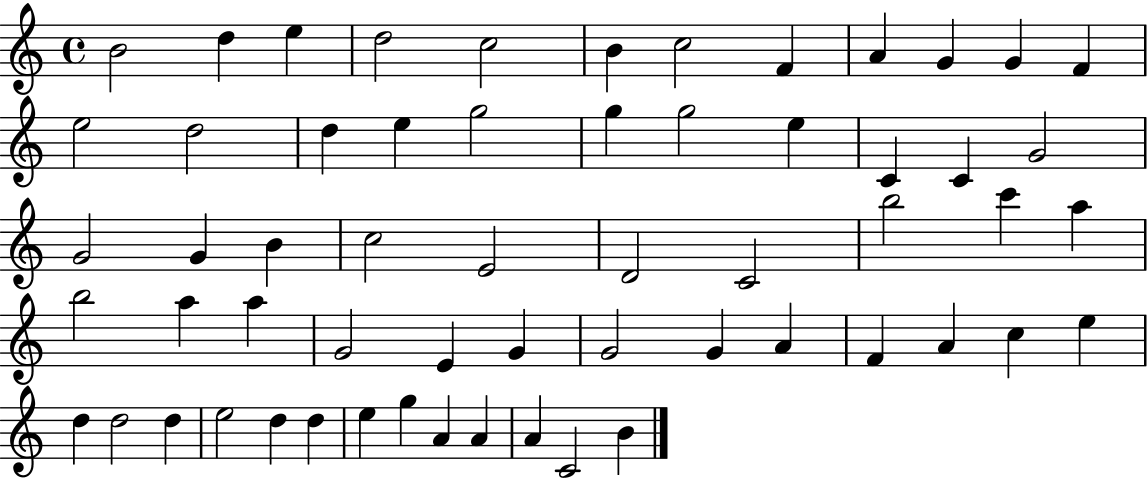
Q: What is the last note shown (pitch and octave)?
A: B4